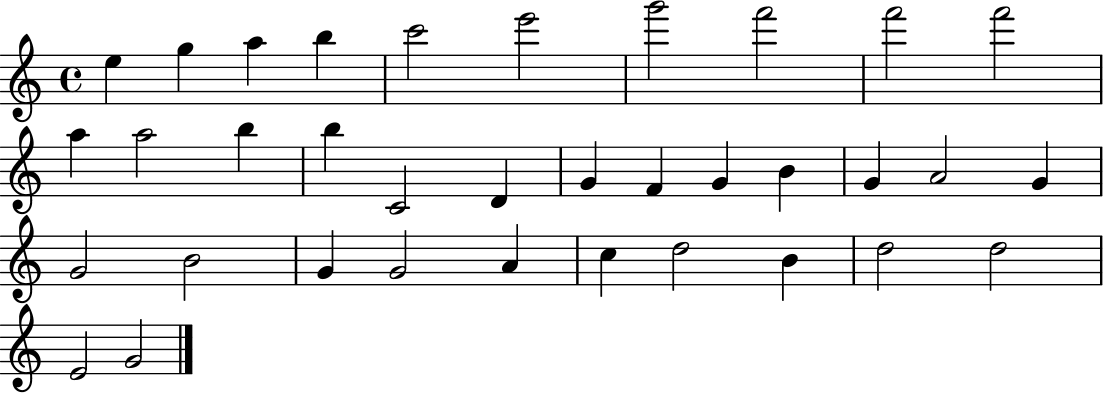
{
  \clef treble
  \time 4/4
  \defaultTimeSignature
  \key c \major
  e''4 g''4 a''4 b''4 | c'''2 e'''2 | g'''2 f'''2 | f'''2 f'''2 | \break a''4 a''2 b''4 | b''4 c'2 d'4 | g'4 f'4 g'4 b'4 | g'4 a'2 g'4 | \break g'2 b'2 | g'4 g'2 a'4 | c''4 d''2 b'4 | d''2 d''2 | \break e'2 g'2 | \bar "|."
}